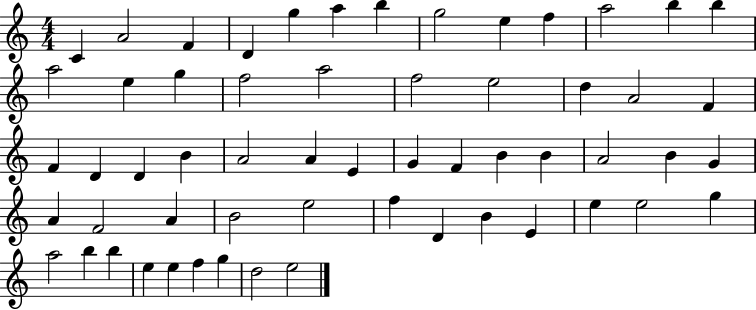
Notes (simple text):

C4/q A4/h F4/q D4/q G5/q A5/q B5/q G5/h E5/q F5/q A5/h B5/q B5/q A5/h E5/q G5/q F5/h A5/h F5/h E5/h D5/q A4/h F4/q F4/q D4/q D4/q B4/q A4/h A4/q E4/q G4/q F4/q B4/q B4/q A4/h B4/q G4/q A4/q F4/h A4/q B4/h E5/h F5/q D4/q B4/q E4/q E5/q E5/h G5/q A5/h B5/q B5/q E5/q E5/q F5/q G5/q D5/h E5/h